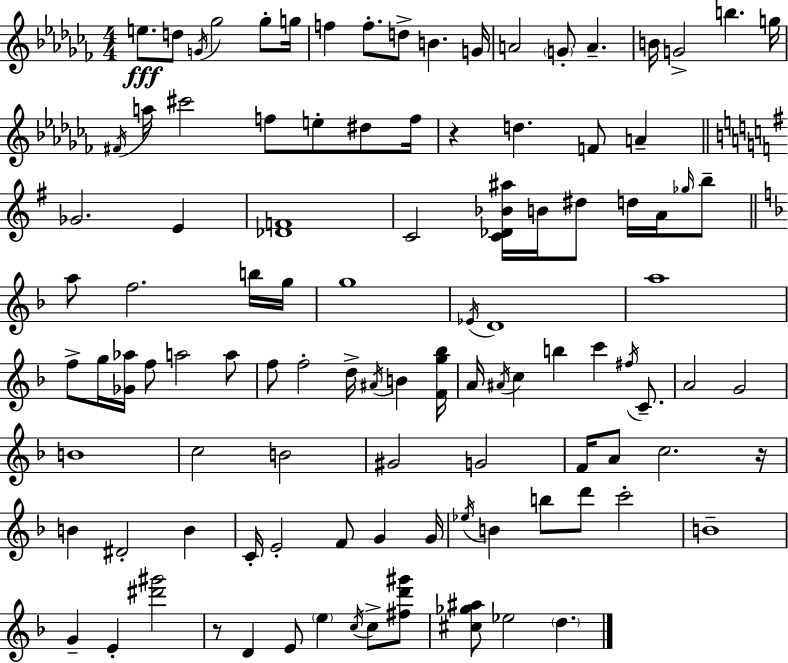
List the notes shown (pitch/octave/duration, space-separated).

E5/e. D5/e {G4/s} Gb5/h Gb5/e G5/s F5/q F5/e. D5/e B4/q. G4/s A4/h G4/e A4/q. B4/s G4/h B5/q. G5/s {F#4/s} A5/s C#6/h F5/e E5/e D#5/e F5/s R/q D5/q. F4/e A4/q Gb4/h. E4/q [Db4,F4]/w C4/h [C4,Db4,Bb4,A#5]/s B4/s D#5/e D5/s A4/s {Gb5/s} B5/e A5/e F5/h. B5/s G5/s G5/w {Eb4/s} D4/w A5/w F5/e G5/s [Gb4,Ab5]/s F5/e A5/h A5/e F5/e F5/h D5/s {A#4/s} B4/q [F4,G5,Bb5]/s A4/s {A#4/s} C5/q B5/q C6/q {F#5/s} C4/e. A4/h G4/h B4/w C5/h B4/h G#4/h G4/h F4/s A4/e C5/h. R/s B4/q D#4/h B4/q C4/s E4/h F4/e G4/q G4/s {Eb5/s} B4/q B5/e D6/e C6/h B4/w G4/q E4/q [D#6,G#6]/h R/e D4/q E4/e E5/q {C5/s} C5/e [F#5,D6,G#6]/e [C#5,Gb5,A#5]/e Eb5/h D5/q.